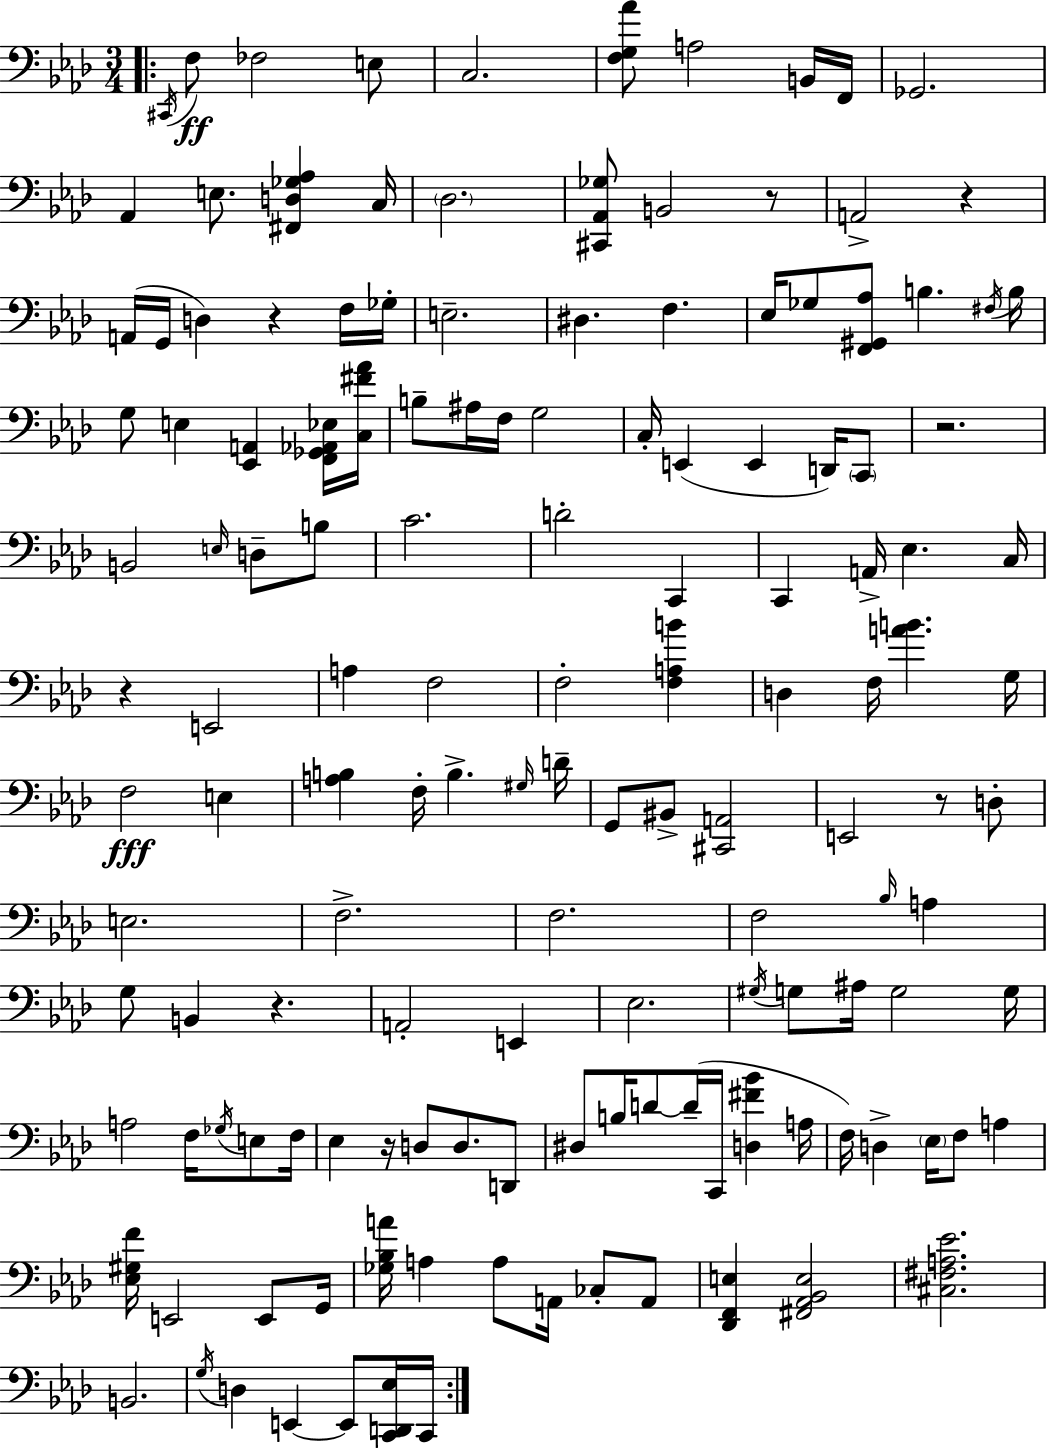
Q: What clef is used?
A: bass